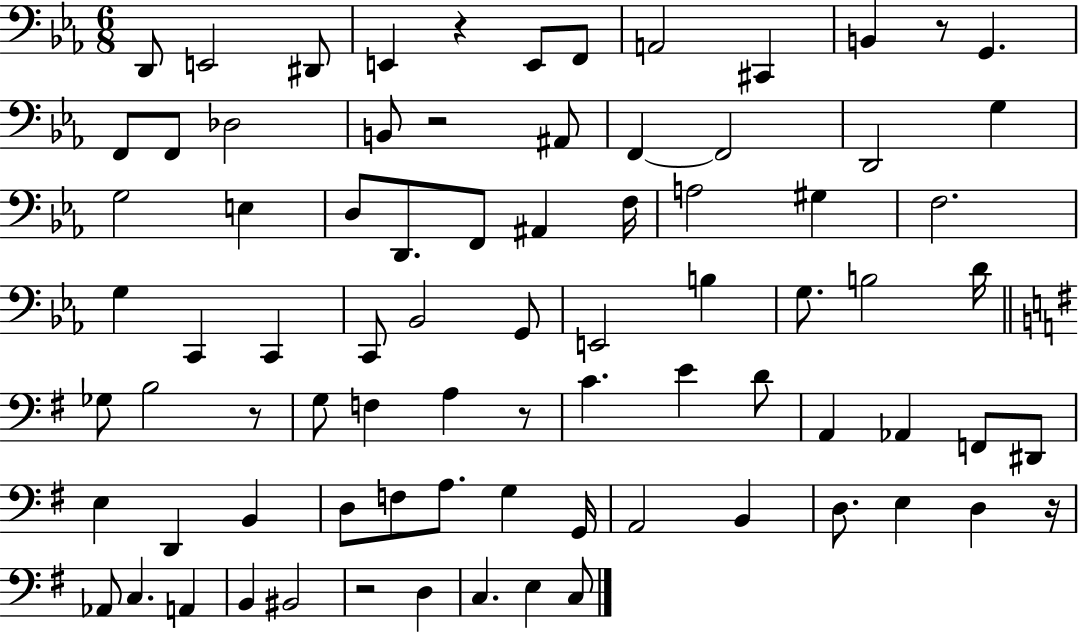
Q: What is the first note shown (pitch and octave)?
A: D2